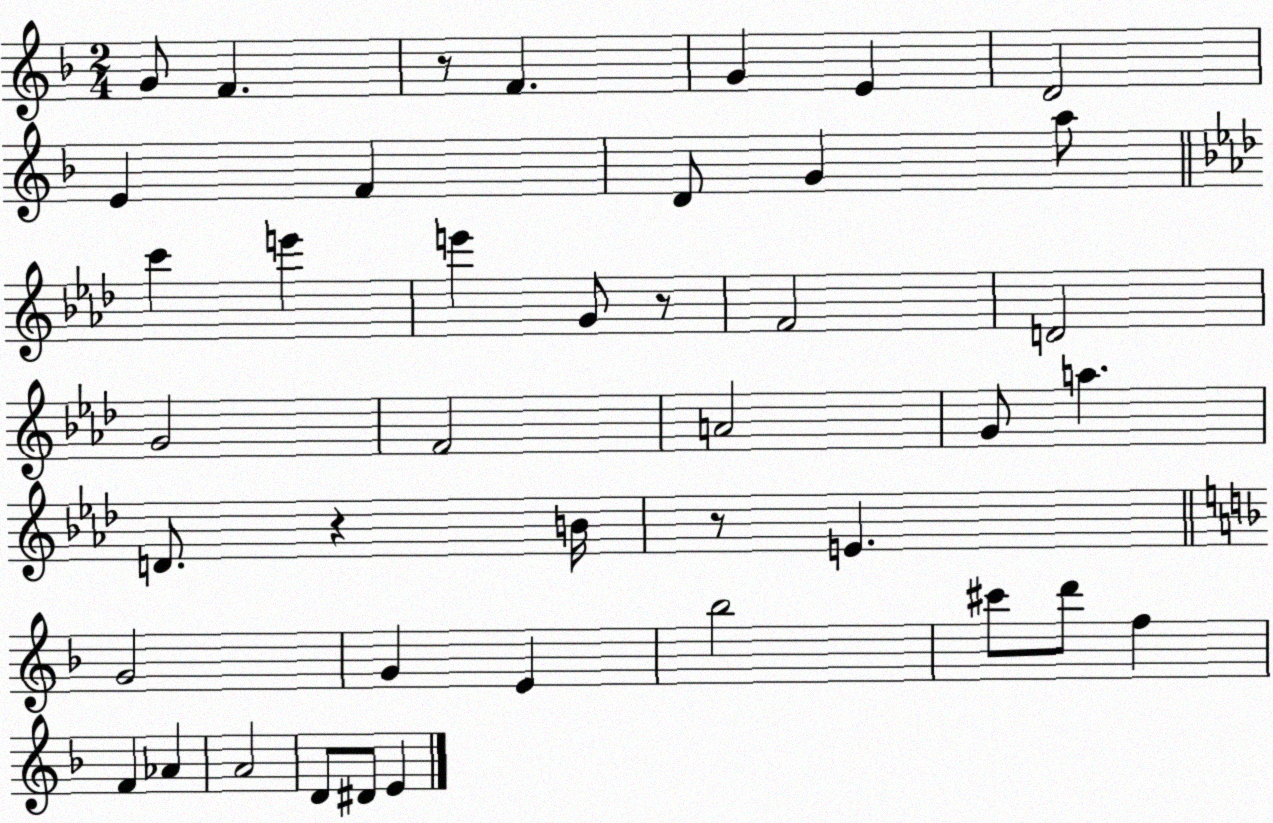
X:1
T:
M:2/4
L:1/8
K:F
G F3 | z F3 | G2 E2 | D4 |
E2 F2 | D G2 a ||
K:Fm
c'2 =e'2 | =e'2 G z | F4 | =D4 |
G4 | F4 | =A4 | G =a3 |
=D3/2 z2 =B/2 | z =E3 ||
K:F
G4 | G2 E2 | b4 | ^c' d' f2 |
F2 _A2 | A4 | D ^D E2 |]